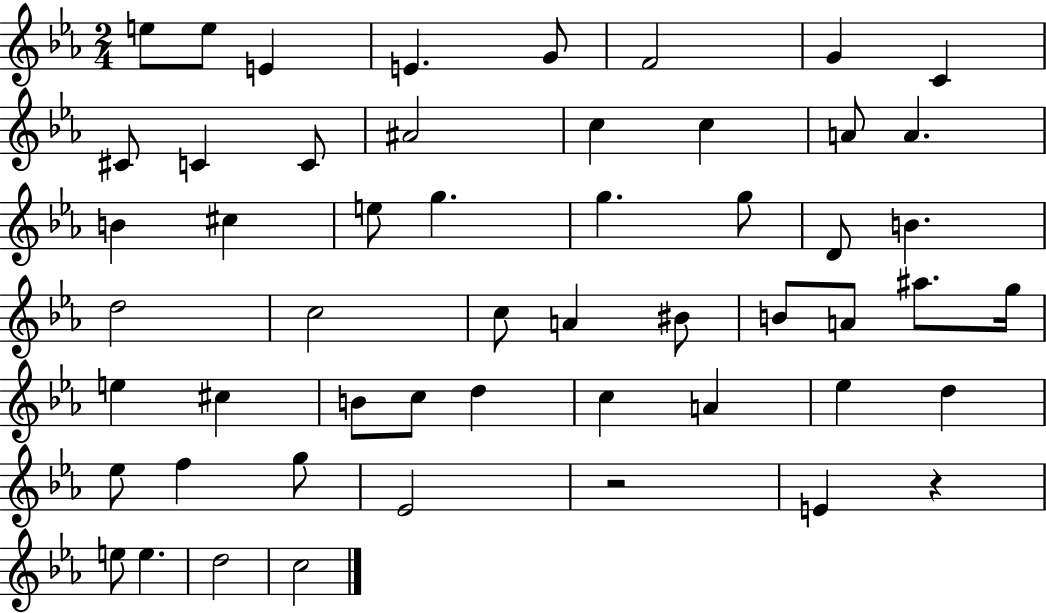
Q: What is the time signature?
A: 2/4